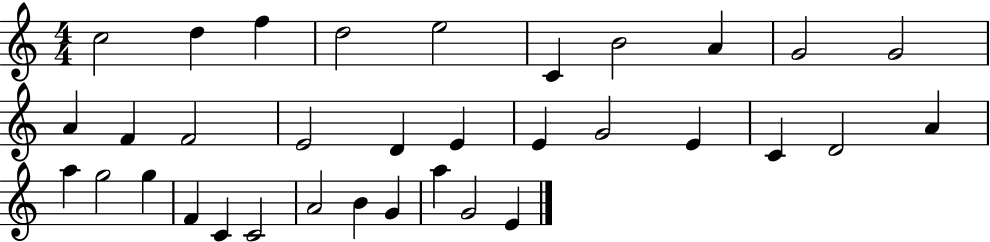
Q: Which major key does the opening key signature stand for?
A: C major